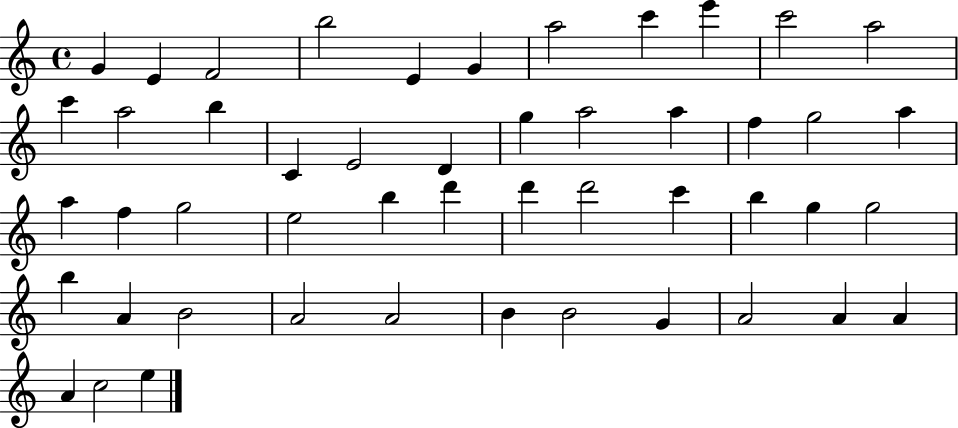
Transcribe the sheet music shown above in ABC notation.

X:1
T:
M:C
L:1/8
K:C
G2 E2 F4 | b4 E2 G2 | a4 c'2 e'2 | c'4 a4 |
c'2 a4 b2 | C2 E4 D2 | g2 a4 a2 | f2 g4 a2 |
a2 f2 g4 | e4 b2 d'2 | d'2 d'4 c'2 | b2 g2 g4 |
b2 A2 B4 | A4 A4 | B2 B4 G2 | A4 A2 A2 |
A2 c4 e2 |]